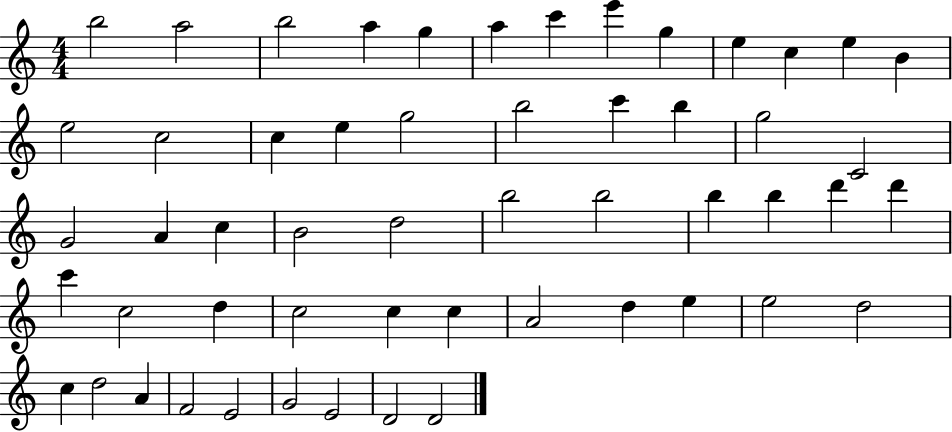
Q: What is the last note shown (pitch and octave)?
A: D4